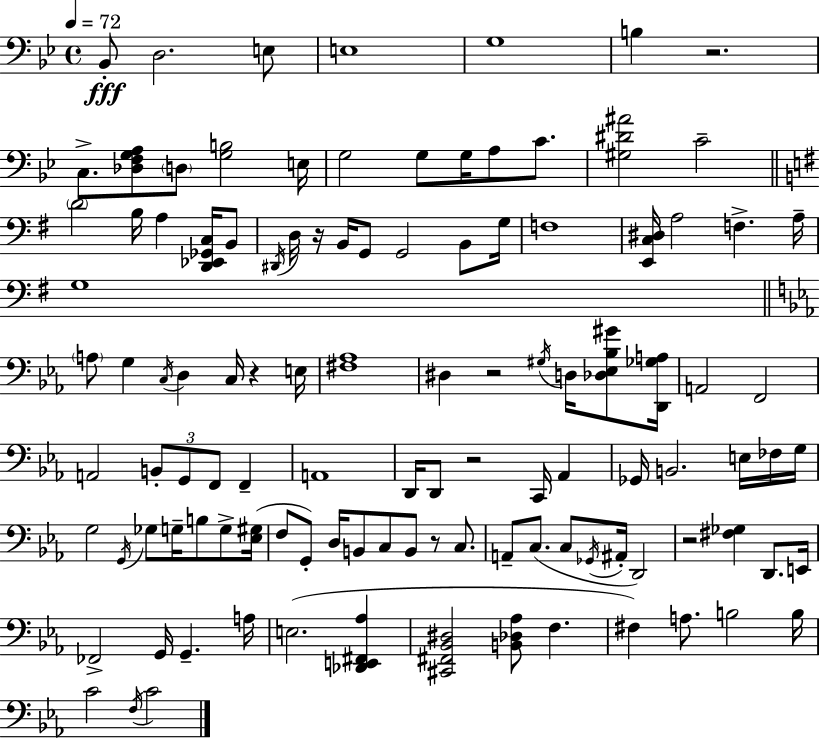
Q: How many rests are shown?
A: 7